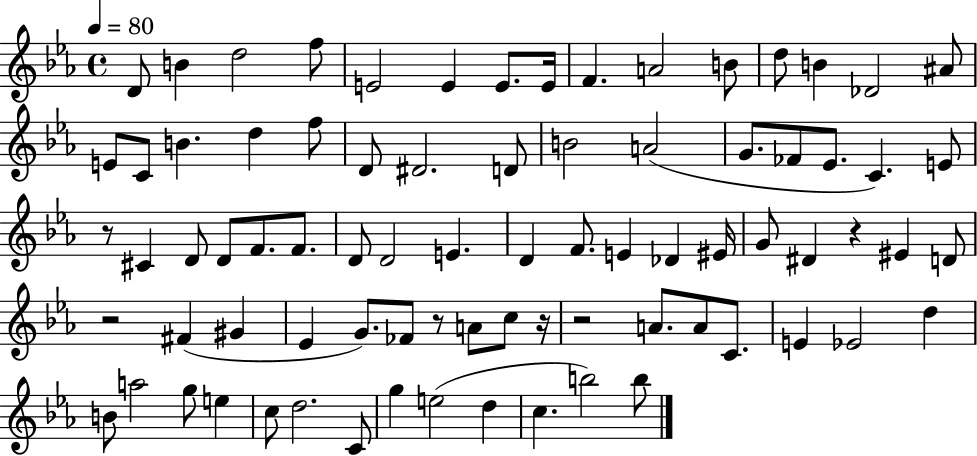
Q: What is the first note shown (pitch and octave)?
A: D4